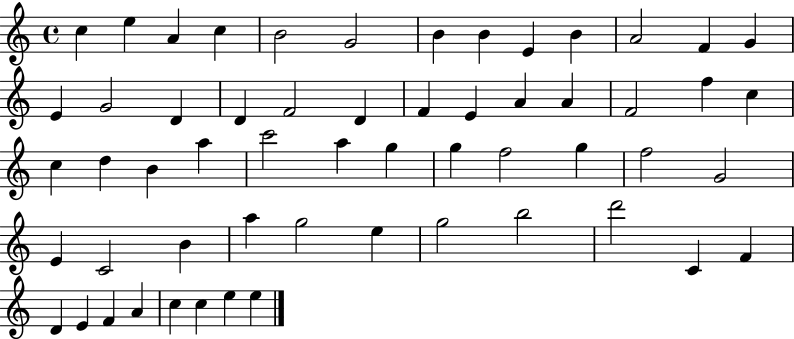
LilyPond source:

{
  \clef treble
  \time 4/4
  \defaultTimeSignature
  \key c \major
  c''4 e''4 a'4 c''4 | b'2 g'2 | b'4 b'4 e'4 b'4 | a'2 f'4 g'4 | \break e'4 g'2 d'4 | d'4 f'2 d'4 | f'4 e'4 a'4 a'4 | f'2 f''4 c''4 | \break c''4 d''4 b'4 a''4 | c'''2 a''4 g''4 | g''4 f''2 g''4 | f''2 g'2 | \break e'4 c'2 b'4 | a''4 g''2 e''4 | g''2 b''2 | d'''2 c'4 f'4 | \break d'4 e'4 f'4 a'4 | c''4 c''4 e''4 e''4 | \bar "|."
}